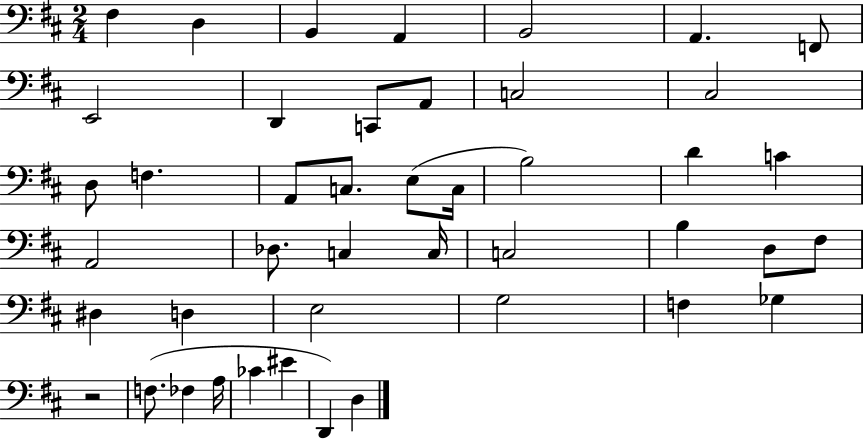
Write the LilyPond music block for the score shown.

{
  \clef bass
  \numericTimeSignature
  \time 2/4
  \key d \major
  fis4 d4 | b,4 a,4 | b,2 | a,4. f,8 | \break e,2 | d,4 c,8 a,8 | c2 | cis2 | \break d8 f4. | a,8 c8. e8( c16 | b2) | d'4 c'4 | \break a,2 | des8. c4 c16 | c2 | b4 d8 fis8 | \break dis4 d4 | e2 | g2 | f4 ges4 | \break r2 | f8.( fes4 a16 | ces'4 eis'4 | d,4) d4 | \break \bar "|."
}